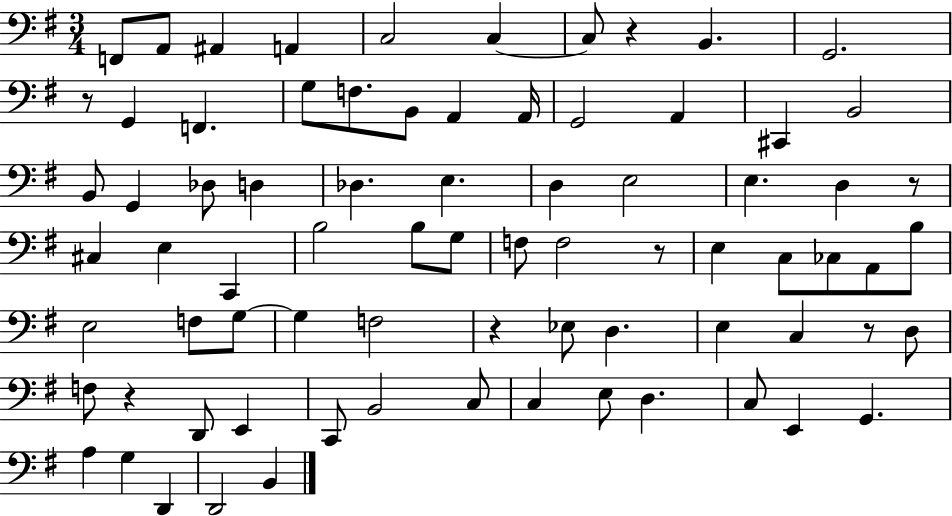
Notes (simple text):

F2/e A2/e A#2/q A2/q C3/h C3/q C3/e R/q B2/q. G2/h. R/e G2/q F2/q. G3/e F3/e. B2/e A2/q A2/s G2/h A2/q C#2/q B2/h B2/e G2/q Db3/e D3/q Db3/q. E3/q. D3/q E3/h E3/q. D3/q R/e C#3/q E3/q C2/q B3/h B3/e G3/e F3/e F3/h R/e E3/q C3/e Cb3/e A2/e B3/e E3/h F3/e G3/e G3/q F3/h R/q Eb3/e D3/q. E3/q C3/q R/e D3/e F3/e R/q D2/e E2/q C2/e B2/h C3/e C3/q E3/e D3/q. C3/e E2/q G2/q. A3/q G3/q D2/q D2/h B2/q